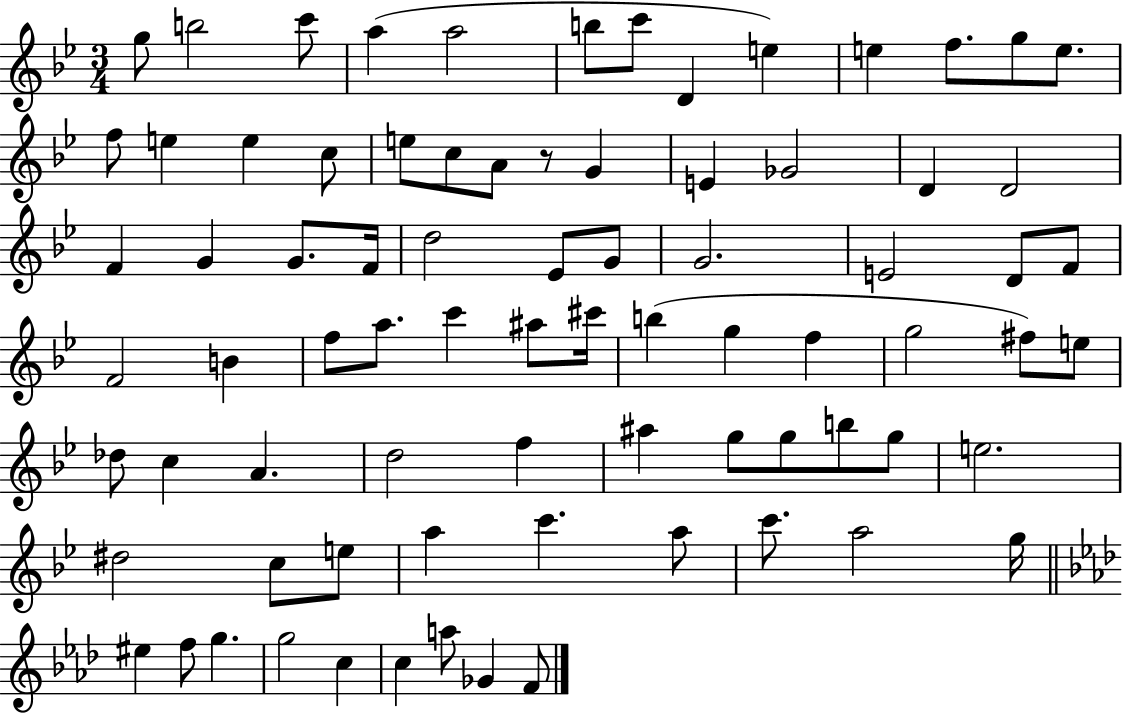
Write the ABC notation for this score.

X:1
T:
M:3/4
L:1/8
K:Bb
g =b4 c' | (a2 a4 | =b c' D2 =e2) | =e2 f3/2 g =e3/2 |
f =e2 =e2 c | =e c A z G2 | =E2 _G4 | D2 D4 |
F2 G2 G3/2 F/2 | d4 E G | G6 | =E4 D F |
F4 =B2 | f a3/2 c'2 ^a ^c'/2 | (=b2 g2 f2 | g4 ^f) =e |
_d c2 A3 | d4 f2 | ^a2 g g =b g | =e6 |
^d4 c =e | a2 c'3 a | c'3/2 a4 g/2 ||
K:Fm
^e2 f g3 | g4 c2 | c2 =a _G2 F |]